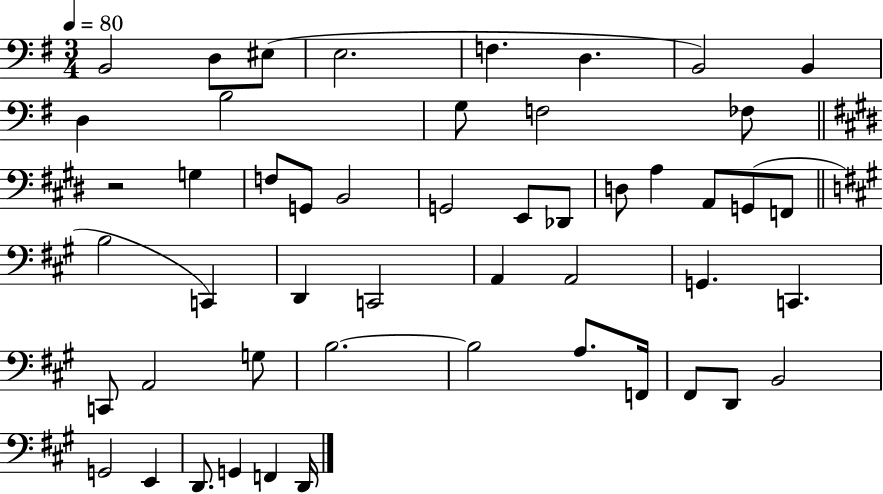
{
  \clef bass
  \numericTimeSignature
  \time 3/4
  \key g \major
  \tempo 4 = 80
  b,2 d8 eis8( | e2. | f4. d4. | b,2) b,4 | \break d4 b2 | g8 f2 fes8 | \bar "||" \break \key e \major r2 g4 | f8 g,8 b,2 | g,2 e,8 des,8 | d8 a4 a,8 g,8( f,8 | \break \bar "||" \break \key a \major b2 c,4) | d,4 c,2 | a,4 a,2 | g,4. c,4. | \break c,8 a,2 g8 | b2.~ | b2 a8. f,16 | fis,8 d,8 b,2 | \break g,2 e,4 | d,8. g,4 f,4 d,16 | \bar "|."
}